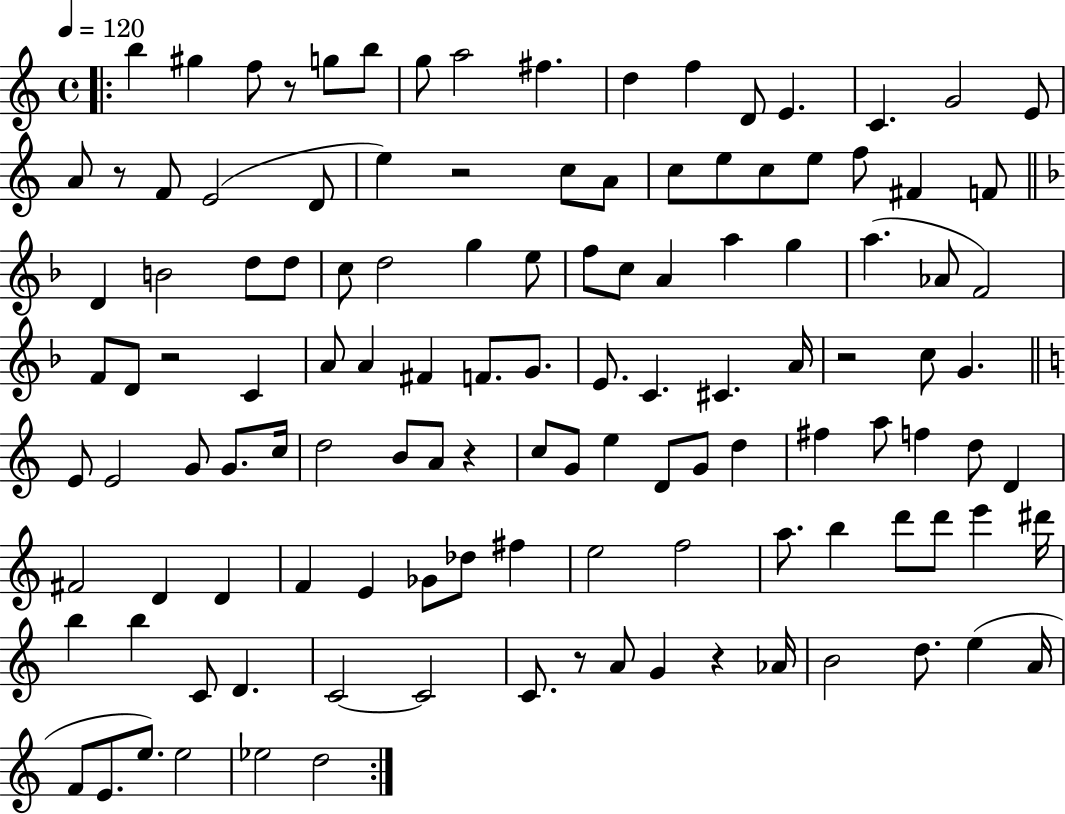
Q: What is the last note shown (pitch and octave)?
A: D5